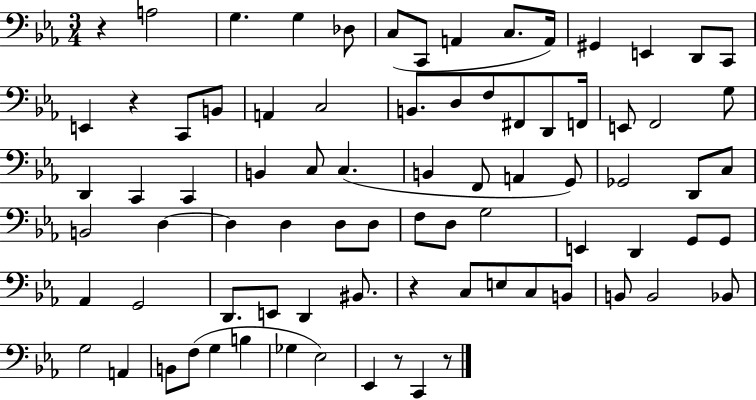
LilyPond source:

{
  \clef bass
  \numericTimeSignature
  \time 3/4
  \key ees \major
  r4 a2 | g4. g4 des8 | c8( c,8 a,4 c8. a,16) | gis,4 e,4 d,8 c,8 | \break e,4 r4 c,8 b,8 | a,4 c2 | b,8. d8 f8 fis,8 d,8 f,16 | e,8 f,2 g8 | \break d,4 c,4 c,4 | b,4 c8 c4.( | b,4 f,8 a,4 g,8) | ges,2 d,8 c8 | \break b,2 d4~ | d4 d4 d8 d8 | f8 d8 g2 | e,4 d,4 g,8 g,8 | \break aes,4 g,2 | d,8. e,8 d,4 bis,8. | r4 c8 e8 c8 b,8 | b,8 b,2 bes,8 | \break g2 a,4 | b,8 f8( g4 b4 | ges4 ees2) | ees,4 r8 c,4 r8 | \break \bar "|."
}